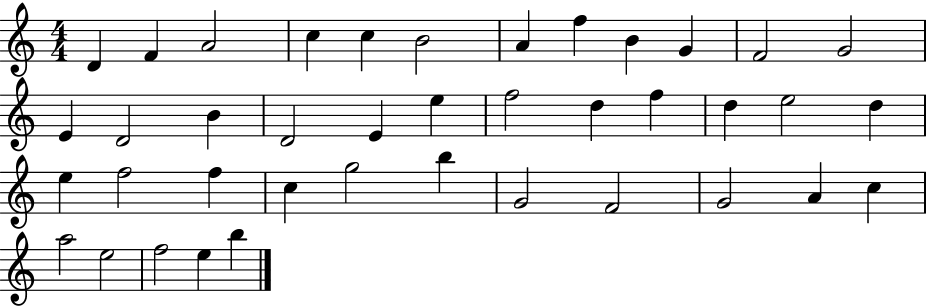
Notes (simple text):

D4/q F4/q A4/h C5/q C5/q B4/h A4/q F5/q B4/q G4/q F4/h G4/h E4/q D4/h B4/q D4/h E4/q E5/q F5/h D5/q F5/q D5/q E5/h D5/q E5/q F5/h F5/q C5/q G5/h B5/q G4/h F4/h G4/h A4/q C5/q A5/h E5/h F5/h E5/q B5/q